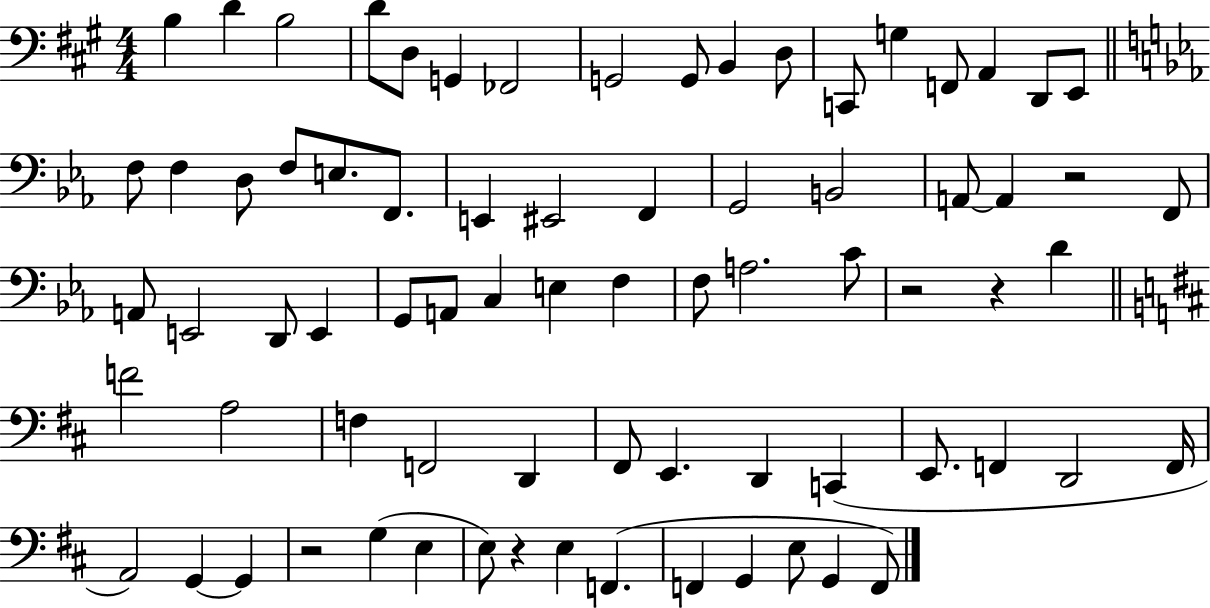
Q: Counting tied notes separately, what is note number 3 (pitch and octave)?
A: B3